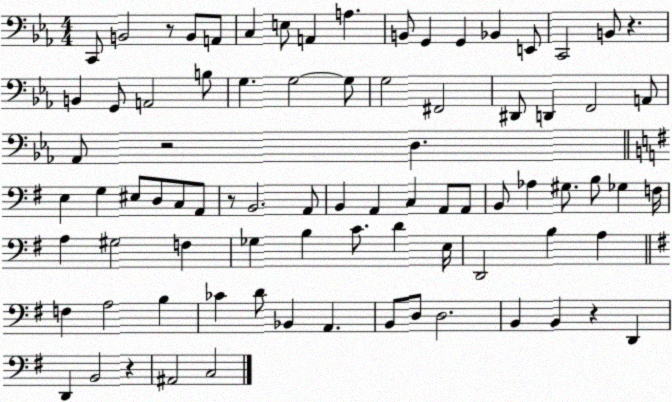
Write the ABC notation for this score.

X:1
T:
M:4/4
L:1/8
K:Eb clef=bass
C,, =B,,4 z =B,, =A,, | C,2 =E, =A,,2 =A,3 | =B,, G,,2 G,,2 _B,,2 =E,, | C,,4 =B,, z3 |
=B,,2 G,, =A,,4 =B, | G,3 G,4- G, | G,4 ^F,,4 | ^D,, =D,,2 F,,4 =A,, |
A,, z4 D,3 ||
K:Em clef=bass
E,2 G,2 ^E, D, C, A,, | z B,,6 A,, | B,,2 A,,2 C,2 A,, A,, | B,, _A,2 ^G,3/2 B, _G,2 =F,/2 |
A,2 ^G,4 =F,2 | _G,2 B,2 C3/2 D2 E,/2 | D,,4 B,2 A,2 ||
K:Em clef=bass
=F,2 A,4 B,2 | _C2 D _B,,2 A,,3 | B,, D, D,6 | B,,2 B,,2 z2 D,,2 |
D,,2 B,,4 z2 | ^A,,4 C,4 |]